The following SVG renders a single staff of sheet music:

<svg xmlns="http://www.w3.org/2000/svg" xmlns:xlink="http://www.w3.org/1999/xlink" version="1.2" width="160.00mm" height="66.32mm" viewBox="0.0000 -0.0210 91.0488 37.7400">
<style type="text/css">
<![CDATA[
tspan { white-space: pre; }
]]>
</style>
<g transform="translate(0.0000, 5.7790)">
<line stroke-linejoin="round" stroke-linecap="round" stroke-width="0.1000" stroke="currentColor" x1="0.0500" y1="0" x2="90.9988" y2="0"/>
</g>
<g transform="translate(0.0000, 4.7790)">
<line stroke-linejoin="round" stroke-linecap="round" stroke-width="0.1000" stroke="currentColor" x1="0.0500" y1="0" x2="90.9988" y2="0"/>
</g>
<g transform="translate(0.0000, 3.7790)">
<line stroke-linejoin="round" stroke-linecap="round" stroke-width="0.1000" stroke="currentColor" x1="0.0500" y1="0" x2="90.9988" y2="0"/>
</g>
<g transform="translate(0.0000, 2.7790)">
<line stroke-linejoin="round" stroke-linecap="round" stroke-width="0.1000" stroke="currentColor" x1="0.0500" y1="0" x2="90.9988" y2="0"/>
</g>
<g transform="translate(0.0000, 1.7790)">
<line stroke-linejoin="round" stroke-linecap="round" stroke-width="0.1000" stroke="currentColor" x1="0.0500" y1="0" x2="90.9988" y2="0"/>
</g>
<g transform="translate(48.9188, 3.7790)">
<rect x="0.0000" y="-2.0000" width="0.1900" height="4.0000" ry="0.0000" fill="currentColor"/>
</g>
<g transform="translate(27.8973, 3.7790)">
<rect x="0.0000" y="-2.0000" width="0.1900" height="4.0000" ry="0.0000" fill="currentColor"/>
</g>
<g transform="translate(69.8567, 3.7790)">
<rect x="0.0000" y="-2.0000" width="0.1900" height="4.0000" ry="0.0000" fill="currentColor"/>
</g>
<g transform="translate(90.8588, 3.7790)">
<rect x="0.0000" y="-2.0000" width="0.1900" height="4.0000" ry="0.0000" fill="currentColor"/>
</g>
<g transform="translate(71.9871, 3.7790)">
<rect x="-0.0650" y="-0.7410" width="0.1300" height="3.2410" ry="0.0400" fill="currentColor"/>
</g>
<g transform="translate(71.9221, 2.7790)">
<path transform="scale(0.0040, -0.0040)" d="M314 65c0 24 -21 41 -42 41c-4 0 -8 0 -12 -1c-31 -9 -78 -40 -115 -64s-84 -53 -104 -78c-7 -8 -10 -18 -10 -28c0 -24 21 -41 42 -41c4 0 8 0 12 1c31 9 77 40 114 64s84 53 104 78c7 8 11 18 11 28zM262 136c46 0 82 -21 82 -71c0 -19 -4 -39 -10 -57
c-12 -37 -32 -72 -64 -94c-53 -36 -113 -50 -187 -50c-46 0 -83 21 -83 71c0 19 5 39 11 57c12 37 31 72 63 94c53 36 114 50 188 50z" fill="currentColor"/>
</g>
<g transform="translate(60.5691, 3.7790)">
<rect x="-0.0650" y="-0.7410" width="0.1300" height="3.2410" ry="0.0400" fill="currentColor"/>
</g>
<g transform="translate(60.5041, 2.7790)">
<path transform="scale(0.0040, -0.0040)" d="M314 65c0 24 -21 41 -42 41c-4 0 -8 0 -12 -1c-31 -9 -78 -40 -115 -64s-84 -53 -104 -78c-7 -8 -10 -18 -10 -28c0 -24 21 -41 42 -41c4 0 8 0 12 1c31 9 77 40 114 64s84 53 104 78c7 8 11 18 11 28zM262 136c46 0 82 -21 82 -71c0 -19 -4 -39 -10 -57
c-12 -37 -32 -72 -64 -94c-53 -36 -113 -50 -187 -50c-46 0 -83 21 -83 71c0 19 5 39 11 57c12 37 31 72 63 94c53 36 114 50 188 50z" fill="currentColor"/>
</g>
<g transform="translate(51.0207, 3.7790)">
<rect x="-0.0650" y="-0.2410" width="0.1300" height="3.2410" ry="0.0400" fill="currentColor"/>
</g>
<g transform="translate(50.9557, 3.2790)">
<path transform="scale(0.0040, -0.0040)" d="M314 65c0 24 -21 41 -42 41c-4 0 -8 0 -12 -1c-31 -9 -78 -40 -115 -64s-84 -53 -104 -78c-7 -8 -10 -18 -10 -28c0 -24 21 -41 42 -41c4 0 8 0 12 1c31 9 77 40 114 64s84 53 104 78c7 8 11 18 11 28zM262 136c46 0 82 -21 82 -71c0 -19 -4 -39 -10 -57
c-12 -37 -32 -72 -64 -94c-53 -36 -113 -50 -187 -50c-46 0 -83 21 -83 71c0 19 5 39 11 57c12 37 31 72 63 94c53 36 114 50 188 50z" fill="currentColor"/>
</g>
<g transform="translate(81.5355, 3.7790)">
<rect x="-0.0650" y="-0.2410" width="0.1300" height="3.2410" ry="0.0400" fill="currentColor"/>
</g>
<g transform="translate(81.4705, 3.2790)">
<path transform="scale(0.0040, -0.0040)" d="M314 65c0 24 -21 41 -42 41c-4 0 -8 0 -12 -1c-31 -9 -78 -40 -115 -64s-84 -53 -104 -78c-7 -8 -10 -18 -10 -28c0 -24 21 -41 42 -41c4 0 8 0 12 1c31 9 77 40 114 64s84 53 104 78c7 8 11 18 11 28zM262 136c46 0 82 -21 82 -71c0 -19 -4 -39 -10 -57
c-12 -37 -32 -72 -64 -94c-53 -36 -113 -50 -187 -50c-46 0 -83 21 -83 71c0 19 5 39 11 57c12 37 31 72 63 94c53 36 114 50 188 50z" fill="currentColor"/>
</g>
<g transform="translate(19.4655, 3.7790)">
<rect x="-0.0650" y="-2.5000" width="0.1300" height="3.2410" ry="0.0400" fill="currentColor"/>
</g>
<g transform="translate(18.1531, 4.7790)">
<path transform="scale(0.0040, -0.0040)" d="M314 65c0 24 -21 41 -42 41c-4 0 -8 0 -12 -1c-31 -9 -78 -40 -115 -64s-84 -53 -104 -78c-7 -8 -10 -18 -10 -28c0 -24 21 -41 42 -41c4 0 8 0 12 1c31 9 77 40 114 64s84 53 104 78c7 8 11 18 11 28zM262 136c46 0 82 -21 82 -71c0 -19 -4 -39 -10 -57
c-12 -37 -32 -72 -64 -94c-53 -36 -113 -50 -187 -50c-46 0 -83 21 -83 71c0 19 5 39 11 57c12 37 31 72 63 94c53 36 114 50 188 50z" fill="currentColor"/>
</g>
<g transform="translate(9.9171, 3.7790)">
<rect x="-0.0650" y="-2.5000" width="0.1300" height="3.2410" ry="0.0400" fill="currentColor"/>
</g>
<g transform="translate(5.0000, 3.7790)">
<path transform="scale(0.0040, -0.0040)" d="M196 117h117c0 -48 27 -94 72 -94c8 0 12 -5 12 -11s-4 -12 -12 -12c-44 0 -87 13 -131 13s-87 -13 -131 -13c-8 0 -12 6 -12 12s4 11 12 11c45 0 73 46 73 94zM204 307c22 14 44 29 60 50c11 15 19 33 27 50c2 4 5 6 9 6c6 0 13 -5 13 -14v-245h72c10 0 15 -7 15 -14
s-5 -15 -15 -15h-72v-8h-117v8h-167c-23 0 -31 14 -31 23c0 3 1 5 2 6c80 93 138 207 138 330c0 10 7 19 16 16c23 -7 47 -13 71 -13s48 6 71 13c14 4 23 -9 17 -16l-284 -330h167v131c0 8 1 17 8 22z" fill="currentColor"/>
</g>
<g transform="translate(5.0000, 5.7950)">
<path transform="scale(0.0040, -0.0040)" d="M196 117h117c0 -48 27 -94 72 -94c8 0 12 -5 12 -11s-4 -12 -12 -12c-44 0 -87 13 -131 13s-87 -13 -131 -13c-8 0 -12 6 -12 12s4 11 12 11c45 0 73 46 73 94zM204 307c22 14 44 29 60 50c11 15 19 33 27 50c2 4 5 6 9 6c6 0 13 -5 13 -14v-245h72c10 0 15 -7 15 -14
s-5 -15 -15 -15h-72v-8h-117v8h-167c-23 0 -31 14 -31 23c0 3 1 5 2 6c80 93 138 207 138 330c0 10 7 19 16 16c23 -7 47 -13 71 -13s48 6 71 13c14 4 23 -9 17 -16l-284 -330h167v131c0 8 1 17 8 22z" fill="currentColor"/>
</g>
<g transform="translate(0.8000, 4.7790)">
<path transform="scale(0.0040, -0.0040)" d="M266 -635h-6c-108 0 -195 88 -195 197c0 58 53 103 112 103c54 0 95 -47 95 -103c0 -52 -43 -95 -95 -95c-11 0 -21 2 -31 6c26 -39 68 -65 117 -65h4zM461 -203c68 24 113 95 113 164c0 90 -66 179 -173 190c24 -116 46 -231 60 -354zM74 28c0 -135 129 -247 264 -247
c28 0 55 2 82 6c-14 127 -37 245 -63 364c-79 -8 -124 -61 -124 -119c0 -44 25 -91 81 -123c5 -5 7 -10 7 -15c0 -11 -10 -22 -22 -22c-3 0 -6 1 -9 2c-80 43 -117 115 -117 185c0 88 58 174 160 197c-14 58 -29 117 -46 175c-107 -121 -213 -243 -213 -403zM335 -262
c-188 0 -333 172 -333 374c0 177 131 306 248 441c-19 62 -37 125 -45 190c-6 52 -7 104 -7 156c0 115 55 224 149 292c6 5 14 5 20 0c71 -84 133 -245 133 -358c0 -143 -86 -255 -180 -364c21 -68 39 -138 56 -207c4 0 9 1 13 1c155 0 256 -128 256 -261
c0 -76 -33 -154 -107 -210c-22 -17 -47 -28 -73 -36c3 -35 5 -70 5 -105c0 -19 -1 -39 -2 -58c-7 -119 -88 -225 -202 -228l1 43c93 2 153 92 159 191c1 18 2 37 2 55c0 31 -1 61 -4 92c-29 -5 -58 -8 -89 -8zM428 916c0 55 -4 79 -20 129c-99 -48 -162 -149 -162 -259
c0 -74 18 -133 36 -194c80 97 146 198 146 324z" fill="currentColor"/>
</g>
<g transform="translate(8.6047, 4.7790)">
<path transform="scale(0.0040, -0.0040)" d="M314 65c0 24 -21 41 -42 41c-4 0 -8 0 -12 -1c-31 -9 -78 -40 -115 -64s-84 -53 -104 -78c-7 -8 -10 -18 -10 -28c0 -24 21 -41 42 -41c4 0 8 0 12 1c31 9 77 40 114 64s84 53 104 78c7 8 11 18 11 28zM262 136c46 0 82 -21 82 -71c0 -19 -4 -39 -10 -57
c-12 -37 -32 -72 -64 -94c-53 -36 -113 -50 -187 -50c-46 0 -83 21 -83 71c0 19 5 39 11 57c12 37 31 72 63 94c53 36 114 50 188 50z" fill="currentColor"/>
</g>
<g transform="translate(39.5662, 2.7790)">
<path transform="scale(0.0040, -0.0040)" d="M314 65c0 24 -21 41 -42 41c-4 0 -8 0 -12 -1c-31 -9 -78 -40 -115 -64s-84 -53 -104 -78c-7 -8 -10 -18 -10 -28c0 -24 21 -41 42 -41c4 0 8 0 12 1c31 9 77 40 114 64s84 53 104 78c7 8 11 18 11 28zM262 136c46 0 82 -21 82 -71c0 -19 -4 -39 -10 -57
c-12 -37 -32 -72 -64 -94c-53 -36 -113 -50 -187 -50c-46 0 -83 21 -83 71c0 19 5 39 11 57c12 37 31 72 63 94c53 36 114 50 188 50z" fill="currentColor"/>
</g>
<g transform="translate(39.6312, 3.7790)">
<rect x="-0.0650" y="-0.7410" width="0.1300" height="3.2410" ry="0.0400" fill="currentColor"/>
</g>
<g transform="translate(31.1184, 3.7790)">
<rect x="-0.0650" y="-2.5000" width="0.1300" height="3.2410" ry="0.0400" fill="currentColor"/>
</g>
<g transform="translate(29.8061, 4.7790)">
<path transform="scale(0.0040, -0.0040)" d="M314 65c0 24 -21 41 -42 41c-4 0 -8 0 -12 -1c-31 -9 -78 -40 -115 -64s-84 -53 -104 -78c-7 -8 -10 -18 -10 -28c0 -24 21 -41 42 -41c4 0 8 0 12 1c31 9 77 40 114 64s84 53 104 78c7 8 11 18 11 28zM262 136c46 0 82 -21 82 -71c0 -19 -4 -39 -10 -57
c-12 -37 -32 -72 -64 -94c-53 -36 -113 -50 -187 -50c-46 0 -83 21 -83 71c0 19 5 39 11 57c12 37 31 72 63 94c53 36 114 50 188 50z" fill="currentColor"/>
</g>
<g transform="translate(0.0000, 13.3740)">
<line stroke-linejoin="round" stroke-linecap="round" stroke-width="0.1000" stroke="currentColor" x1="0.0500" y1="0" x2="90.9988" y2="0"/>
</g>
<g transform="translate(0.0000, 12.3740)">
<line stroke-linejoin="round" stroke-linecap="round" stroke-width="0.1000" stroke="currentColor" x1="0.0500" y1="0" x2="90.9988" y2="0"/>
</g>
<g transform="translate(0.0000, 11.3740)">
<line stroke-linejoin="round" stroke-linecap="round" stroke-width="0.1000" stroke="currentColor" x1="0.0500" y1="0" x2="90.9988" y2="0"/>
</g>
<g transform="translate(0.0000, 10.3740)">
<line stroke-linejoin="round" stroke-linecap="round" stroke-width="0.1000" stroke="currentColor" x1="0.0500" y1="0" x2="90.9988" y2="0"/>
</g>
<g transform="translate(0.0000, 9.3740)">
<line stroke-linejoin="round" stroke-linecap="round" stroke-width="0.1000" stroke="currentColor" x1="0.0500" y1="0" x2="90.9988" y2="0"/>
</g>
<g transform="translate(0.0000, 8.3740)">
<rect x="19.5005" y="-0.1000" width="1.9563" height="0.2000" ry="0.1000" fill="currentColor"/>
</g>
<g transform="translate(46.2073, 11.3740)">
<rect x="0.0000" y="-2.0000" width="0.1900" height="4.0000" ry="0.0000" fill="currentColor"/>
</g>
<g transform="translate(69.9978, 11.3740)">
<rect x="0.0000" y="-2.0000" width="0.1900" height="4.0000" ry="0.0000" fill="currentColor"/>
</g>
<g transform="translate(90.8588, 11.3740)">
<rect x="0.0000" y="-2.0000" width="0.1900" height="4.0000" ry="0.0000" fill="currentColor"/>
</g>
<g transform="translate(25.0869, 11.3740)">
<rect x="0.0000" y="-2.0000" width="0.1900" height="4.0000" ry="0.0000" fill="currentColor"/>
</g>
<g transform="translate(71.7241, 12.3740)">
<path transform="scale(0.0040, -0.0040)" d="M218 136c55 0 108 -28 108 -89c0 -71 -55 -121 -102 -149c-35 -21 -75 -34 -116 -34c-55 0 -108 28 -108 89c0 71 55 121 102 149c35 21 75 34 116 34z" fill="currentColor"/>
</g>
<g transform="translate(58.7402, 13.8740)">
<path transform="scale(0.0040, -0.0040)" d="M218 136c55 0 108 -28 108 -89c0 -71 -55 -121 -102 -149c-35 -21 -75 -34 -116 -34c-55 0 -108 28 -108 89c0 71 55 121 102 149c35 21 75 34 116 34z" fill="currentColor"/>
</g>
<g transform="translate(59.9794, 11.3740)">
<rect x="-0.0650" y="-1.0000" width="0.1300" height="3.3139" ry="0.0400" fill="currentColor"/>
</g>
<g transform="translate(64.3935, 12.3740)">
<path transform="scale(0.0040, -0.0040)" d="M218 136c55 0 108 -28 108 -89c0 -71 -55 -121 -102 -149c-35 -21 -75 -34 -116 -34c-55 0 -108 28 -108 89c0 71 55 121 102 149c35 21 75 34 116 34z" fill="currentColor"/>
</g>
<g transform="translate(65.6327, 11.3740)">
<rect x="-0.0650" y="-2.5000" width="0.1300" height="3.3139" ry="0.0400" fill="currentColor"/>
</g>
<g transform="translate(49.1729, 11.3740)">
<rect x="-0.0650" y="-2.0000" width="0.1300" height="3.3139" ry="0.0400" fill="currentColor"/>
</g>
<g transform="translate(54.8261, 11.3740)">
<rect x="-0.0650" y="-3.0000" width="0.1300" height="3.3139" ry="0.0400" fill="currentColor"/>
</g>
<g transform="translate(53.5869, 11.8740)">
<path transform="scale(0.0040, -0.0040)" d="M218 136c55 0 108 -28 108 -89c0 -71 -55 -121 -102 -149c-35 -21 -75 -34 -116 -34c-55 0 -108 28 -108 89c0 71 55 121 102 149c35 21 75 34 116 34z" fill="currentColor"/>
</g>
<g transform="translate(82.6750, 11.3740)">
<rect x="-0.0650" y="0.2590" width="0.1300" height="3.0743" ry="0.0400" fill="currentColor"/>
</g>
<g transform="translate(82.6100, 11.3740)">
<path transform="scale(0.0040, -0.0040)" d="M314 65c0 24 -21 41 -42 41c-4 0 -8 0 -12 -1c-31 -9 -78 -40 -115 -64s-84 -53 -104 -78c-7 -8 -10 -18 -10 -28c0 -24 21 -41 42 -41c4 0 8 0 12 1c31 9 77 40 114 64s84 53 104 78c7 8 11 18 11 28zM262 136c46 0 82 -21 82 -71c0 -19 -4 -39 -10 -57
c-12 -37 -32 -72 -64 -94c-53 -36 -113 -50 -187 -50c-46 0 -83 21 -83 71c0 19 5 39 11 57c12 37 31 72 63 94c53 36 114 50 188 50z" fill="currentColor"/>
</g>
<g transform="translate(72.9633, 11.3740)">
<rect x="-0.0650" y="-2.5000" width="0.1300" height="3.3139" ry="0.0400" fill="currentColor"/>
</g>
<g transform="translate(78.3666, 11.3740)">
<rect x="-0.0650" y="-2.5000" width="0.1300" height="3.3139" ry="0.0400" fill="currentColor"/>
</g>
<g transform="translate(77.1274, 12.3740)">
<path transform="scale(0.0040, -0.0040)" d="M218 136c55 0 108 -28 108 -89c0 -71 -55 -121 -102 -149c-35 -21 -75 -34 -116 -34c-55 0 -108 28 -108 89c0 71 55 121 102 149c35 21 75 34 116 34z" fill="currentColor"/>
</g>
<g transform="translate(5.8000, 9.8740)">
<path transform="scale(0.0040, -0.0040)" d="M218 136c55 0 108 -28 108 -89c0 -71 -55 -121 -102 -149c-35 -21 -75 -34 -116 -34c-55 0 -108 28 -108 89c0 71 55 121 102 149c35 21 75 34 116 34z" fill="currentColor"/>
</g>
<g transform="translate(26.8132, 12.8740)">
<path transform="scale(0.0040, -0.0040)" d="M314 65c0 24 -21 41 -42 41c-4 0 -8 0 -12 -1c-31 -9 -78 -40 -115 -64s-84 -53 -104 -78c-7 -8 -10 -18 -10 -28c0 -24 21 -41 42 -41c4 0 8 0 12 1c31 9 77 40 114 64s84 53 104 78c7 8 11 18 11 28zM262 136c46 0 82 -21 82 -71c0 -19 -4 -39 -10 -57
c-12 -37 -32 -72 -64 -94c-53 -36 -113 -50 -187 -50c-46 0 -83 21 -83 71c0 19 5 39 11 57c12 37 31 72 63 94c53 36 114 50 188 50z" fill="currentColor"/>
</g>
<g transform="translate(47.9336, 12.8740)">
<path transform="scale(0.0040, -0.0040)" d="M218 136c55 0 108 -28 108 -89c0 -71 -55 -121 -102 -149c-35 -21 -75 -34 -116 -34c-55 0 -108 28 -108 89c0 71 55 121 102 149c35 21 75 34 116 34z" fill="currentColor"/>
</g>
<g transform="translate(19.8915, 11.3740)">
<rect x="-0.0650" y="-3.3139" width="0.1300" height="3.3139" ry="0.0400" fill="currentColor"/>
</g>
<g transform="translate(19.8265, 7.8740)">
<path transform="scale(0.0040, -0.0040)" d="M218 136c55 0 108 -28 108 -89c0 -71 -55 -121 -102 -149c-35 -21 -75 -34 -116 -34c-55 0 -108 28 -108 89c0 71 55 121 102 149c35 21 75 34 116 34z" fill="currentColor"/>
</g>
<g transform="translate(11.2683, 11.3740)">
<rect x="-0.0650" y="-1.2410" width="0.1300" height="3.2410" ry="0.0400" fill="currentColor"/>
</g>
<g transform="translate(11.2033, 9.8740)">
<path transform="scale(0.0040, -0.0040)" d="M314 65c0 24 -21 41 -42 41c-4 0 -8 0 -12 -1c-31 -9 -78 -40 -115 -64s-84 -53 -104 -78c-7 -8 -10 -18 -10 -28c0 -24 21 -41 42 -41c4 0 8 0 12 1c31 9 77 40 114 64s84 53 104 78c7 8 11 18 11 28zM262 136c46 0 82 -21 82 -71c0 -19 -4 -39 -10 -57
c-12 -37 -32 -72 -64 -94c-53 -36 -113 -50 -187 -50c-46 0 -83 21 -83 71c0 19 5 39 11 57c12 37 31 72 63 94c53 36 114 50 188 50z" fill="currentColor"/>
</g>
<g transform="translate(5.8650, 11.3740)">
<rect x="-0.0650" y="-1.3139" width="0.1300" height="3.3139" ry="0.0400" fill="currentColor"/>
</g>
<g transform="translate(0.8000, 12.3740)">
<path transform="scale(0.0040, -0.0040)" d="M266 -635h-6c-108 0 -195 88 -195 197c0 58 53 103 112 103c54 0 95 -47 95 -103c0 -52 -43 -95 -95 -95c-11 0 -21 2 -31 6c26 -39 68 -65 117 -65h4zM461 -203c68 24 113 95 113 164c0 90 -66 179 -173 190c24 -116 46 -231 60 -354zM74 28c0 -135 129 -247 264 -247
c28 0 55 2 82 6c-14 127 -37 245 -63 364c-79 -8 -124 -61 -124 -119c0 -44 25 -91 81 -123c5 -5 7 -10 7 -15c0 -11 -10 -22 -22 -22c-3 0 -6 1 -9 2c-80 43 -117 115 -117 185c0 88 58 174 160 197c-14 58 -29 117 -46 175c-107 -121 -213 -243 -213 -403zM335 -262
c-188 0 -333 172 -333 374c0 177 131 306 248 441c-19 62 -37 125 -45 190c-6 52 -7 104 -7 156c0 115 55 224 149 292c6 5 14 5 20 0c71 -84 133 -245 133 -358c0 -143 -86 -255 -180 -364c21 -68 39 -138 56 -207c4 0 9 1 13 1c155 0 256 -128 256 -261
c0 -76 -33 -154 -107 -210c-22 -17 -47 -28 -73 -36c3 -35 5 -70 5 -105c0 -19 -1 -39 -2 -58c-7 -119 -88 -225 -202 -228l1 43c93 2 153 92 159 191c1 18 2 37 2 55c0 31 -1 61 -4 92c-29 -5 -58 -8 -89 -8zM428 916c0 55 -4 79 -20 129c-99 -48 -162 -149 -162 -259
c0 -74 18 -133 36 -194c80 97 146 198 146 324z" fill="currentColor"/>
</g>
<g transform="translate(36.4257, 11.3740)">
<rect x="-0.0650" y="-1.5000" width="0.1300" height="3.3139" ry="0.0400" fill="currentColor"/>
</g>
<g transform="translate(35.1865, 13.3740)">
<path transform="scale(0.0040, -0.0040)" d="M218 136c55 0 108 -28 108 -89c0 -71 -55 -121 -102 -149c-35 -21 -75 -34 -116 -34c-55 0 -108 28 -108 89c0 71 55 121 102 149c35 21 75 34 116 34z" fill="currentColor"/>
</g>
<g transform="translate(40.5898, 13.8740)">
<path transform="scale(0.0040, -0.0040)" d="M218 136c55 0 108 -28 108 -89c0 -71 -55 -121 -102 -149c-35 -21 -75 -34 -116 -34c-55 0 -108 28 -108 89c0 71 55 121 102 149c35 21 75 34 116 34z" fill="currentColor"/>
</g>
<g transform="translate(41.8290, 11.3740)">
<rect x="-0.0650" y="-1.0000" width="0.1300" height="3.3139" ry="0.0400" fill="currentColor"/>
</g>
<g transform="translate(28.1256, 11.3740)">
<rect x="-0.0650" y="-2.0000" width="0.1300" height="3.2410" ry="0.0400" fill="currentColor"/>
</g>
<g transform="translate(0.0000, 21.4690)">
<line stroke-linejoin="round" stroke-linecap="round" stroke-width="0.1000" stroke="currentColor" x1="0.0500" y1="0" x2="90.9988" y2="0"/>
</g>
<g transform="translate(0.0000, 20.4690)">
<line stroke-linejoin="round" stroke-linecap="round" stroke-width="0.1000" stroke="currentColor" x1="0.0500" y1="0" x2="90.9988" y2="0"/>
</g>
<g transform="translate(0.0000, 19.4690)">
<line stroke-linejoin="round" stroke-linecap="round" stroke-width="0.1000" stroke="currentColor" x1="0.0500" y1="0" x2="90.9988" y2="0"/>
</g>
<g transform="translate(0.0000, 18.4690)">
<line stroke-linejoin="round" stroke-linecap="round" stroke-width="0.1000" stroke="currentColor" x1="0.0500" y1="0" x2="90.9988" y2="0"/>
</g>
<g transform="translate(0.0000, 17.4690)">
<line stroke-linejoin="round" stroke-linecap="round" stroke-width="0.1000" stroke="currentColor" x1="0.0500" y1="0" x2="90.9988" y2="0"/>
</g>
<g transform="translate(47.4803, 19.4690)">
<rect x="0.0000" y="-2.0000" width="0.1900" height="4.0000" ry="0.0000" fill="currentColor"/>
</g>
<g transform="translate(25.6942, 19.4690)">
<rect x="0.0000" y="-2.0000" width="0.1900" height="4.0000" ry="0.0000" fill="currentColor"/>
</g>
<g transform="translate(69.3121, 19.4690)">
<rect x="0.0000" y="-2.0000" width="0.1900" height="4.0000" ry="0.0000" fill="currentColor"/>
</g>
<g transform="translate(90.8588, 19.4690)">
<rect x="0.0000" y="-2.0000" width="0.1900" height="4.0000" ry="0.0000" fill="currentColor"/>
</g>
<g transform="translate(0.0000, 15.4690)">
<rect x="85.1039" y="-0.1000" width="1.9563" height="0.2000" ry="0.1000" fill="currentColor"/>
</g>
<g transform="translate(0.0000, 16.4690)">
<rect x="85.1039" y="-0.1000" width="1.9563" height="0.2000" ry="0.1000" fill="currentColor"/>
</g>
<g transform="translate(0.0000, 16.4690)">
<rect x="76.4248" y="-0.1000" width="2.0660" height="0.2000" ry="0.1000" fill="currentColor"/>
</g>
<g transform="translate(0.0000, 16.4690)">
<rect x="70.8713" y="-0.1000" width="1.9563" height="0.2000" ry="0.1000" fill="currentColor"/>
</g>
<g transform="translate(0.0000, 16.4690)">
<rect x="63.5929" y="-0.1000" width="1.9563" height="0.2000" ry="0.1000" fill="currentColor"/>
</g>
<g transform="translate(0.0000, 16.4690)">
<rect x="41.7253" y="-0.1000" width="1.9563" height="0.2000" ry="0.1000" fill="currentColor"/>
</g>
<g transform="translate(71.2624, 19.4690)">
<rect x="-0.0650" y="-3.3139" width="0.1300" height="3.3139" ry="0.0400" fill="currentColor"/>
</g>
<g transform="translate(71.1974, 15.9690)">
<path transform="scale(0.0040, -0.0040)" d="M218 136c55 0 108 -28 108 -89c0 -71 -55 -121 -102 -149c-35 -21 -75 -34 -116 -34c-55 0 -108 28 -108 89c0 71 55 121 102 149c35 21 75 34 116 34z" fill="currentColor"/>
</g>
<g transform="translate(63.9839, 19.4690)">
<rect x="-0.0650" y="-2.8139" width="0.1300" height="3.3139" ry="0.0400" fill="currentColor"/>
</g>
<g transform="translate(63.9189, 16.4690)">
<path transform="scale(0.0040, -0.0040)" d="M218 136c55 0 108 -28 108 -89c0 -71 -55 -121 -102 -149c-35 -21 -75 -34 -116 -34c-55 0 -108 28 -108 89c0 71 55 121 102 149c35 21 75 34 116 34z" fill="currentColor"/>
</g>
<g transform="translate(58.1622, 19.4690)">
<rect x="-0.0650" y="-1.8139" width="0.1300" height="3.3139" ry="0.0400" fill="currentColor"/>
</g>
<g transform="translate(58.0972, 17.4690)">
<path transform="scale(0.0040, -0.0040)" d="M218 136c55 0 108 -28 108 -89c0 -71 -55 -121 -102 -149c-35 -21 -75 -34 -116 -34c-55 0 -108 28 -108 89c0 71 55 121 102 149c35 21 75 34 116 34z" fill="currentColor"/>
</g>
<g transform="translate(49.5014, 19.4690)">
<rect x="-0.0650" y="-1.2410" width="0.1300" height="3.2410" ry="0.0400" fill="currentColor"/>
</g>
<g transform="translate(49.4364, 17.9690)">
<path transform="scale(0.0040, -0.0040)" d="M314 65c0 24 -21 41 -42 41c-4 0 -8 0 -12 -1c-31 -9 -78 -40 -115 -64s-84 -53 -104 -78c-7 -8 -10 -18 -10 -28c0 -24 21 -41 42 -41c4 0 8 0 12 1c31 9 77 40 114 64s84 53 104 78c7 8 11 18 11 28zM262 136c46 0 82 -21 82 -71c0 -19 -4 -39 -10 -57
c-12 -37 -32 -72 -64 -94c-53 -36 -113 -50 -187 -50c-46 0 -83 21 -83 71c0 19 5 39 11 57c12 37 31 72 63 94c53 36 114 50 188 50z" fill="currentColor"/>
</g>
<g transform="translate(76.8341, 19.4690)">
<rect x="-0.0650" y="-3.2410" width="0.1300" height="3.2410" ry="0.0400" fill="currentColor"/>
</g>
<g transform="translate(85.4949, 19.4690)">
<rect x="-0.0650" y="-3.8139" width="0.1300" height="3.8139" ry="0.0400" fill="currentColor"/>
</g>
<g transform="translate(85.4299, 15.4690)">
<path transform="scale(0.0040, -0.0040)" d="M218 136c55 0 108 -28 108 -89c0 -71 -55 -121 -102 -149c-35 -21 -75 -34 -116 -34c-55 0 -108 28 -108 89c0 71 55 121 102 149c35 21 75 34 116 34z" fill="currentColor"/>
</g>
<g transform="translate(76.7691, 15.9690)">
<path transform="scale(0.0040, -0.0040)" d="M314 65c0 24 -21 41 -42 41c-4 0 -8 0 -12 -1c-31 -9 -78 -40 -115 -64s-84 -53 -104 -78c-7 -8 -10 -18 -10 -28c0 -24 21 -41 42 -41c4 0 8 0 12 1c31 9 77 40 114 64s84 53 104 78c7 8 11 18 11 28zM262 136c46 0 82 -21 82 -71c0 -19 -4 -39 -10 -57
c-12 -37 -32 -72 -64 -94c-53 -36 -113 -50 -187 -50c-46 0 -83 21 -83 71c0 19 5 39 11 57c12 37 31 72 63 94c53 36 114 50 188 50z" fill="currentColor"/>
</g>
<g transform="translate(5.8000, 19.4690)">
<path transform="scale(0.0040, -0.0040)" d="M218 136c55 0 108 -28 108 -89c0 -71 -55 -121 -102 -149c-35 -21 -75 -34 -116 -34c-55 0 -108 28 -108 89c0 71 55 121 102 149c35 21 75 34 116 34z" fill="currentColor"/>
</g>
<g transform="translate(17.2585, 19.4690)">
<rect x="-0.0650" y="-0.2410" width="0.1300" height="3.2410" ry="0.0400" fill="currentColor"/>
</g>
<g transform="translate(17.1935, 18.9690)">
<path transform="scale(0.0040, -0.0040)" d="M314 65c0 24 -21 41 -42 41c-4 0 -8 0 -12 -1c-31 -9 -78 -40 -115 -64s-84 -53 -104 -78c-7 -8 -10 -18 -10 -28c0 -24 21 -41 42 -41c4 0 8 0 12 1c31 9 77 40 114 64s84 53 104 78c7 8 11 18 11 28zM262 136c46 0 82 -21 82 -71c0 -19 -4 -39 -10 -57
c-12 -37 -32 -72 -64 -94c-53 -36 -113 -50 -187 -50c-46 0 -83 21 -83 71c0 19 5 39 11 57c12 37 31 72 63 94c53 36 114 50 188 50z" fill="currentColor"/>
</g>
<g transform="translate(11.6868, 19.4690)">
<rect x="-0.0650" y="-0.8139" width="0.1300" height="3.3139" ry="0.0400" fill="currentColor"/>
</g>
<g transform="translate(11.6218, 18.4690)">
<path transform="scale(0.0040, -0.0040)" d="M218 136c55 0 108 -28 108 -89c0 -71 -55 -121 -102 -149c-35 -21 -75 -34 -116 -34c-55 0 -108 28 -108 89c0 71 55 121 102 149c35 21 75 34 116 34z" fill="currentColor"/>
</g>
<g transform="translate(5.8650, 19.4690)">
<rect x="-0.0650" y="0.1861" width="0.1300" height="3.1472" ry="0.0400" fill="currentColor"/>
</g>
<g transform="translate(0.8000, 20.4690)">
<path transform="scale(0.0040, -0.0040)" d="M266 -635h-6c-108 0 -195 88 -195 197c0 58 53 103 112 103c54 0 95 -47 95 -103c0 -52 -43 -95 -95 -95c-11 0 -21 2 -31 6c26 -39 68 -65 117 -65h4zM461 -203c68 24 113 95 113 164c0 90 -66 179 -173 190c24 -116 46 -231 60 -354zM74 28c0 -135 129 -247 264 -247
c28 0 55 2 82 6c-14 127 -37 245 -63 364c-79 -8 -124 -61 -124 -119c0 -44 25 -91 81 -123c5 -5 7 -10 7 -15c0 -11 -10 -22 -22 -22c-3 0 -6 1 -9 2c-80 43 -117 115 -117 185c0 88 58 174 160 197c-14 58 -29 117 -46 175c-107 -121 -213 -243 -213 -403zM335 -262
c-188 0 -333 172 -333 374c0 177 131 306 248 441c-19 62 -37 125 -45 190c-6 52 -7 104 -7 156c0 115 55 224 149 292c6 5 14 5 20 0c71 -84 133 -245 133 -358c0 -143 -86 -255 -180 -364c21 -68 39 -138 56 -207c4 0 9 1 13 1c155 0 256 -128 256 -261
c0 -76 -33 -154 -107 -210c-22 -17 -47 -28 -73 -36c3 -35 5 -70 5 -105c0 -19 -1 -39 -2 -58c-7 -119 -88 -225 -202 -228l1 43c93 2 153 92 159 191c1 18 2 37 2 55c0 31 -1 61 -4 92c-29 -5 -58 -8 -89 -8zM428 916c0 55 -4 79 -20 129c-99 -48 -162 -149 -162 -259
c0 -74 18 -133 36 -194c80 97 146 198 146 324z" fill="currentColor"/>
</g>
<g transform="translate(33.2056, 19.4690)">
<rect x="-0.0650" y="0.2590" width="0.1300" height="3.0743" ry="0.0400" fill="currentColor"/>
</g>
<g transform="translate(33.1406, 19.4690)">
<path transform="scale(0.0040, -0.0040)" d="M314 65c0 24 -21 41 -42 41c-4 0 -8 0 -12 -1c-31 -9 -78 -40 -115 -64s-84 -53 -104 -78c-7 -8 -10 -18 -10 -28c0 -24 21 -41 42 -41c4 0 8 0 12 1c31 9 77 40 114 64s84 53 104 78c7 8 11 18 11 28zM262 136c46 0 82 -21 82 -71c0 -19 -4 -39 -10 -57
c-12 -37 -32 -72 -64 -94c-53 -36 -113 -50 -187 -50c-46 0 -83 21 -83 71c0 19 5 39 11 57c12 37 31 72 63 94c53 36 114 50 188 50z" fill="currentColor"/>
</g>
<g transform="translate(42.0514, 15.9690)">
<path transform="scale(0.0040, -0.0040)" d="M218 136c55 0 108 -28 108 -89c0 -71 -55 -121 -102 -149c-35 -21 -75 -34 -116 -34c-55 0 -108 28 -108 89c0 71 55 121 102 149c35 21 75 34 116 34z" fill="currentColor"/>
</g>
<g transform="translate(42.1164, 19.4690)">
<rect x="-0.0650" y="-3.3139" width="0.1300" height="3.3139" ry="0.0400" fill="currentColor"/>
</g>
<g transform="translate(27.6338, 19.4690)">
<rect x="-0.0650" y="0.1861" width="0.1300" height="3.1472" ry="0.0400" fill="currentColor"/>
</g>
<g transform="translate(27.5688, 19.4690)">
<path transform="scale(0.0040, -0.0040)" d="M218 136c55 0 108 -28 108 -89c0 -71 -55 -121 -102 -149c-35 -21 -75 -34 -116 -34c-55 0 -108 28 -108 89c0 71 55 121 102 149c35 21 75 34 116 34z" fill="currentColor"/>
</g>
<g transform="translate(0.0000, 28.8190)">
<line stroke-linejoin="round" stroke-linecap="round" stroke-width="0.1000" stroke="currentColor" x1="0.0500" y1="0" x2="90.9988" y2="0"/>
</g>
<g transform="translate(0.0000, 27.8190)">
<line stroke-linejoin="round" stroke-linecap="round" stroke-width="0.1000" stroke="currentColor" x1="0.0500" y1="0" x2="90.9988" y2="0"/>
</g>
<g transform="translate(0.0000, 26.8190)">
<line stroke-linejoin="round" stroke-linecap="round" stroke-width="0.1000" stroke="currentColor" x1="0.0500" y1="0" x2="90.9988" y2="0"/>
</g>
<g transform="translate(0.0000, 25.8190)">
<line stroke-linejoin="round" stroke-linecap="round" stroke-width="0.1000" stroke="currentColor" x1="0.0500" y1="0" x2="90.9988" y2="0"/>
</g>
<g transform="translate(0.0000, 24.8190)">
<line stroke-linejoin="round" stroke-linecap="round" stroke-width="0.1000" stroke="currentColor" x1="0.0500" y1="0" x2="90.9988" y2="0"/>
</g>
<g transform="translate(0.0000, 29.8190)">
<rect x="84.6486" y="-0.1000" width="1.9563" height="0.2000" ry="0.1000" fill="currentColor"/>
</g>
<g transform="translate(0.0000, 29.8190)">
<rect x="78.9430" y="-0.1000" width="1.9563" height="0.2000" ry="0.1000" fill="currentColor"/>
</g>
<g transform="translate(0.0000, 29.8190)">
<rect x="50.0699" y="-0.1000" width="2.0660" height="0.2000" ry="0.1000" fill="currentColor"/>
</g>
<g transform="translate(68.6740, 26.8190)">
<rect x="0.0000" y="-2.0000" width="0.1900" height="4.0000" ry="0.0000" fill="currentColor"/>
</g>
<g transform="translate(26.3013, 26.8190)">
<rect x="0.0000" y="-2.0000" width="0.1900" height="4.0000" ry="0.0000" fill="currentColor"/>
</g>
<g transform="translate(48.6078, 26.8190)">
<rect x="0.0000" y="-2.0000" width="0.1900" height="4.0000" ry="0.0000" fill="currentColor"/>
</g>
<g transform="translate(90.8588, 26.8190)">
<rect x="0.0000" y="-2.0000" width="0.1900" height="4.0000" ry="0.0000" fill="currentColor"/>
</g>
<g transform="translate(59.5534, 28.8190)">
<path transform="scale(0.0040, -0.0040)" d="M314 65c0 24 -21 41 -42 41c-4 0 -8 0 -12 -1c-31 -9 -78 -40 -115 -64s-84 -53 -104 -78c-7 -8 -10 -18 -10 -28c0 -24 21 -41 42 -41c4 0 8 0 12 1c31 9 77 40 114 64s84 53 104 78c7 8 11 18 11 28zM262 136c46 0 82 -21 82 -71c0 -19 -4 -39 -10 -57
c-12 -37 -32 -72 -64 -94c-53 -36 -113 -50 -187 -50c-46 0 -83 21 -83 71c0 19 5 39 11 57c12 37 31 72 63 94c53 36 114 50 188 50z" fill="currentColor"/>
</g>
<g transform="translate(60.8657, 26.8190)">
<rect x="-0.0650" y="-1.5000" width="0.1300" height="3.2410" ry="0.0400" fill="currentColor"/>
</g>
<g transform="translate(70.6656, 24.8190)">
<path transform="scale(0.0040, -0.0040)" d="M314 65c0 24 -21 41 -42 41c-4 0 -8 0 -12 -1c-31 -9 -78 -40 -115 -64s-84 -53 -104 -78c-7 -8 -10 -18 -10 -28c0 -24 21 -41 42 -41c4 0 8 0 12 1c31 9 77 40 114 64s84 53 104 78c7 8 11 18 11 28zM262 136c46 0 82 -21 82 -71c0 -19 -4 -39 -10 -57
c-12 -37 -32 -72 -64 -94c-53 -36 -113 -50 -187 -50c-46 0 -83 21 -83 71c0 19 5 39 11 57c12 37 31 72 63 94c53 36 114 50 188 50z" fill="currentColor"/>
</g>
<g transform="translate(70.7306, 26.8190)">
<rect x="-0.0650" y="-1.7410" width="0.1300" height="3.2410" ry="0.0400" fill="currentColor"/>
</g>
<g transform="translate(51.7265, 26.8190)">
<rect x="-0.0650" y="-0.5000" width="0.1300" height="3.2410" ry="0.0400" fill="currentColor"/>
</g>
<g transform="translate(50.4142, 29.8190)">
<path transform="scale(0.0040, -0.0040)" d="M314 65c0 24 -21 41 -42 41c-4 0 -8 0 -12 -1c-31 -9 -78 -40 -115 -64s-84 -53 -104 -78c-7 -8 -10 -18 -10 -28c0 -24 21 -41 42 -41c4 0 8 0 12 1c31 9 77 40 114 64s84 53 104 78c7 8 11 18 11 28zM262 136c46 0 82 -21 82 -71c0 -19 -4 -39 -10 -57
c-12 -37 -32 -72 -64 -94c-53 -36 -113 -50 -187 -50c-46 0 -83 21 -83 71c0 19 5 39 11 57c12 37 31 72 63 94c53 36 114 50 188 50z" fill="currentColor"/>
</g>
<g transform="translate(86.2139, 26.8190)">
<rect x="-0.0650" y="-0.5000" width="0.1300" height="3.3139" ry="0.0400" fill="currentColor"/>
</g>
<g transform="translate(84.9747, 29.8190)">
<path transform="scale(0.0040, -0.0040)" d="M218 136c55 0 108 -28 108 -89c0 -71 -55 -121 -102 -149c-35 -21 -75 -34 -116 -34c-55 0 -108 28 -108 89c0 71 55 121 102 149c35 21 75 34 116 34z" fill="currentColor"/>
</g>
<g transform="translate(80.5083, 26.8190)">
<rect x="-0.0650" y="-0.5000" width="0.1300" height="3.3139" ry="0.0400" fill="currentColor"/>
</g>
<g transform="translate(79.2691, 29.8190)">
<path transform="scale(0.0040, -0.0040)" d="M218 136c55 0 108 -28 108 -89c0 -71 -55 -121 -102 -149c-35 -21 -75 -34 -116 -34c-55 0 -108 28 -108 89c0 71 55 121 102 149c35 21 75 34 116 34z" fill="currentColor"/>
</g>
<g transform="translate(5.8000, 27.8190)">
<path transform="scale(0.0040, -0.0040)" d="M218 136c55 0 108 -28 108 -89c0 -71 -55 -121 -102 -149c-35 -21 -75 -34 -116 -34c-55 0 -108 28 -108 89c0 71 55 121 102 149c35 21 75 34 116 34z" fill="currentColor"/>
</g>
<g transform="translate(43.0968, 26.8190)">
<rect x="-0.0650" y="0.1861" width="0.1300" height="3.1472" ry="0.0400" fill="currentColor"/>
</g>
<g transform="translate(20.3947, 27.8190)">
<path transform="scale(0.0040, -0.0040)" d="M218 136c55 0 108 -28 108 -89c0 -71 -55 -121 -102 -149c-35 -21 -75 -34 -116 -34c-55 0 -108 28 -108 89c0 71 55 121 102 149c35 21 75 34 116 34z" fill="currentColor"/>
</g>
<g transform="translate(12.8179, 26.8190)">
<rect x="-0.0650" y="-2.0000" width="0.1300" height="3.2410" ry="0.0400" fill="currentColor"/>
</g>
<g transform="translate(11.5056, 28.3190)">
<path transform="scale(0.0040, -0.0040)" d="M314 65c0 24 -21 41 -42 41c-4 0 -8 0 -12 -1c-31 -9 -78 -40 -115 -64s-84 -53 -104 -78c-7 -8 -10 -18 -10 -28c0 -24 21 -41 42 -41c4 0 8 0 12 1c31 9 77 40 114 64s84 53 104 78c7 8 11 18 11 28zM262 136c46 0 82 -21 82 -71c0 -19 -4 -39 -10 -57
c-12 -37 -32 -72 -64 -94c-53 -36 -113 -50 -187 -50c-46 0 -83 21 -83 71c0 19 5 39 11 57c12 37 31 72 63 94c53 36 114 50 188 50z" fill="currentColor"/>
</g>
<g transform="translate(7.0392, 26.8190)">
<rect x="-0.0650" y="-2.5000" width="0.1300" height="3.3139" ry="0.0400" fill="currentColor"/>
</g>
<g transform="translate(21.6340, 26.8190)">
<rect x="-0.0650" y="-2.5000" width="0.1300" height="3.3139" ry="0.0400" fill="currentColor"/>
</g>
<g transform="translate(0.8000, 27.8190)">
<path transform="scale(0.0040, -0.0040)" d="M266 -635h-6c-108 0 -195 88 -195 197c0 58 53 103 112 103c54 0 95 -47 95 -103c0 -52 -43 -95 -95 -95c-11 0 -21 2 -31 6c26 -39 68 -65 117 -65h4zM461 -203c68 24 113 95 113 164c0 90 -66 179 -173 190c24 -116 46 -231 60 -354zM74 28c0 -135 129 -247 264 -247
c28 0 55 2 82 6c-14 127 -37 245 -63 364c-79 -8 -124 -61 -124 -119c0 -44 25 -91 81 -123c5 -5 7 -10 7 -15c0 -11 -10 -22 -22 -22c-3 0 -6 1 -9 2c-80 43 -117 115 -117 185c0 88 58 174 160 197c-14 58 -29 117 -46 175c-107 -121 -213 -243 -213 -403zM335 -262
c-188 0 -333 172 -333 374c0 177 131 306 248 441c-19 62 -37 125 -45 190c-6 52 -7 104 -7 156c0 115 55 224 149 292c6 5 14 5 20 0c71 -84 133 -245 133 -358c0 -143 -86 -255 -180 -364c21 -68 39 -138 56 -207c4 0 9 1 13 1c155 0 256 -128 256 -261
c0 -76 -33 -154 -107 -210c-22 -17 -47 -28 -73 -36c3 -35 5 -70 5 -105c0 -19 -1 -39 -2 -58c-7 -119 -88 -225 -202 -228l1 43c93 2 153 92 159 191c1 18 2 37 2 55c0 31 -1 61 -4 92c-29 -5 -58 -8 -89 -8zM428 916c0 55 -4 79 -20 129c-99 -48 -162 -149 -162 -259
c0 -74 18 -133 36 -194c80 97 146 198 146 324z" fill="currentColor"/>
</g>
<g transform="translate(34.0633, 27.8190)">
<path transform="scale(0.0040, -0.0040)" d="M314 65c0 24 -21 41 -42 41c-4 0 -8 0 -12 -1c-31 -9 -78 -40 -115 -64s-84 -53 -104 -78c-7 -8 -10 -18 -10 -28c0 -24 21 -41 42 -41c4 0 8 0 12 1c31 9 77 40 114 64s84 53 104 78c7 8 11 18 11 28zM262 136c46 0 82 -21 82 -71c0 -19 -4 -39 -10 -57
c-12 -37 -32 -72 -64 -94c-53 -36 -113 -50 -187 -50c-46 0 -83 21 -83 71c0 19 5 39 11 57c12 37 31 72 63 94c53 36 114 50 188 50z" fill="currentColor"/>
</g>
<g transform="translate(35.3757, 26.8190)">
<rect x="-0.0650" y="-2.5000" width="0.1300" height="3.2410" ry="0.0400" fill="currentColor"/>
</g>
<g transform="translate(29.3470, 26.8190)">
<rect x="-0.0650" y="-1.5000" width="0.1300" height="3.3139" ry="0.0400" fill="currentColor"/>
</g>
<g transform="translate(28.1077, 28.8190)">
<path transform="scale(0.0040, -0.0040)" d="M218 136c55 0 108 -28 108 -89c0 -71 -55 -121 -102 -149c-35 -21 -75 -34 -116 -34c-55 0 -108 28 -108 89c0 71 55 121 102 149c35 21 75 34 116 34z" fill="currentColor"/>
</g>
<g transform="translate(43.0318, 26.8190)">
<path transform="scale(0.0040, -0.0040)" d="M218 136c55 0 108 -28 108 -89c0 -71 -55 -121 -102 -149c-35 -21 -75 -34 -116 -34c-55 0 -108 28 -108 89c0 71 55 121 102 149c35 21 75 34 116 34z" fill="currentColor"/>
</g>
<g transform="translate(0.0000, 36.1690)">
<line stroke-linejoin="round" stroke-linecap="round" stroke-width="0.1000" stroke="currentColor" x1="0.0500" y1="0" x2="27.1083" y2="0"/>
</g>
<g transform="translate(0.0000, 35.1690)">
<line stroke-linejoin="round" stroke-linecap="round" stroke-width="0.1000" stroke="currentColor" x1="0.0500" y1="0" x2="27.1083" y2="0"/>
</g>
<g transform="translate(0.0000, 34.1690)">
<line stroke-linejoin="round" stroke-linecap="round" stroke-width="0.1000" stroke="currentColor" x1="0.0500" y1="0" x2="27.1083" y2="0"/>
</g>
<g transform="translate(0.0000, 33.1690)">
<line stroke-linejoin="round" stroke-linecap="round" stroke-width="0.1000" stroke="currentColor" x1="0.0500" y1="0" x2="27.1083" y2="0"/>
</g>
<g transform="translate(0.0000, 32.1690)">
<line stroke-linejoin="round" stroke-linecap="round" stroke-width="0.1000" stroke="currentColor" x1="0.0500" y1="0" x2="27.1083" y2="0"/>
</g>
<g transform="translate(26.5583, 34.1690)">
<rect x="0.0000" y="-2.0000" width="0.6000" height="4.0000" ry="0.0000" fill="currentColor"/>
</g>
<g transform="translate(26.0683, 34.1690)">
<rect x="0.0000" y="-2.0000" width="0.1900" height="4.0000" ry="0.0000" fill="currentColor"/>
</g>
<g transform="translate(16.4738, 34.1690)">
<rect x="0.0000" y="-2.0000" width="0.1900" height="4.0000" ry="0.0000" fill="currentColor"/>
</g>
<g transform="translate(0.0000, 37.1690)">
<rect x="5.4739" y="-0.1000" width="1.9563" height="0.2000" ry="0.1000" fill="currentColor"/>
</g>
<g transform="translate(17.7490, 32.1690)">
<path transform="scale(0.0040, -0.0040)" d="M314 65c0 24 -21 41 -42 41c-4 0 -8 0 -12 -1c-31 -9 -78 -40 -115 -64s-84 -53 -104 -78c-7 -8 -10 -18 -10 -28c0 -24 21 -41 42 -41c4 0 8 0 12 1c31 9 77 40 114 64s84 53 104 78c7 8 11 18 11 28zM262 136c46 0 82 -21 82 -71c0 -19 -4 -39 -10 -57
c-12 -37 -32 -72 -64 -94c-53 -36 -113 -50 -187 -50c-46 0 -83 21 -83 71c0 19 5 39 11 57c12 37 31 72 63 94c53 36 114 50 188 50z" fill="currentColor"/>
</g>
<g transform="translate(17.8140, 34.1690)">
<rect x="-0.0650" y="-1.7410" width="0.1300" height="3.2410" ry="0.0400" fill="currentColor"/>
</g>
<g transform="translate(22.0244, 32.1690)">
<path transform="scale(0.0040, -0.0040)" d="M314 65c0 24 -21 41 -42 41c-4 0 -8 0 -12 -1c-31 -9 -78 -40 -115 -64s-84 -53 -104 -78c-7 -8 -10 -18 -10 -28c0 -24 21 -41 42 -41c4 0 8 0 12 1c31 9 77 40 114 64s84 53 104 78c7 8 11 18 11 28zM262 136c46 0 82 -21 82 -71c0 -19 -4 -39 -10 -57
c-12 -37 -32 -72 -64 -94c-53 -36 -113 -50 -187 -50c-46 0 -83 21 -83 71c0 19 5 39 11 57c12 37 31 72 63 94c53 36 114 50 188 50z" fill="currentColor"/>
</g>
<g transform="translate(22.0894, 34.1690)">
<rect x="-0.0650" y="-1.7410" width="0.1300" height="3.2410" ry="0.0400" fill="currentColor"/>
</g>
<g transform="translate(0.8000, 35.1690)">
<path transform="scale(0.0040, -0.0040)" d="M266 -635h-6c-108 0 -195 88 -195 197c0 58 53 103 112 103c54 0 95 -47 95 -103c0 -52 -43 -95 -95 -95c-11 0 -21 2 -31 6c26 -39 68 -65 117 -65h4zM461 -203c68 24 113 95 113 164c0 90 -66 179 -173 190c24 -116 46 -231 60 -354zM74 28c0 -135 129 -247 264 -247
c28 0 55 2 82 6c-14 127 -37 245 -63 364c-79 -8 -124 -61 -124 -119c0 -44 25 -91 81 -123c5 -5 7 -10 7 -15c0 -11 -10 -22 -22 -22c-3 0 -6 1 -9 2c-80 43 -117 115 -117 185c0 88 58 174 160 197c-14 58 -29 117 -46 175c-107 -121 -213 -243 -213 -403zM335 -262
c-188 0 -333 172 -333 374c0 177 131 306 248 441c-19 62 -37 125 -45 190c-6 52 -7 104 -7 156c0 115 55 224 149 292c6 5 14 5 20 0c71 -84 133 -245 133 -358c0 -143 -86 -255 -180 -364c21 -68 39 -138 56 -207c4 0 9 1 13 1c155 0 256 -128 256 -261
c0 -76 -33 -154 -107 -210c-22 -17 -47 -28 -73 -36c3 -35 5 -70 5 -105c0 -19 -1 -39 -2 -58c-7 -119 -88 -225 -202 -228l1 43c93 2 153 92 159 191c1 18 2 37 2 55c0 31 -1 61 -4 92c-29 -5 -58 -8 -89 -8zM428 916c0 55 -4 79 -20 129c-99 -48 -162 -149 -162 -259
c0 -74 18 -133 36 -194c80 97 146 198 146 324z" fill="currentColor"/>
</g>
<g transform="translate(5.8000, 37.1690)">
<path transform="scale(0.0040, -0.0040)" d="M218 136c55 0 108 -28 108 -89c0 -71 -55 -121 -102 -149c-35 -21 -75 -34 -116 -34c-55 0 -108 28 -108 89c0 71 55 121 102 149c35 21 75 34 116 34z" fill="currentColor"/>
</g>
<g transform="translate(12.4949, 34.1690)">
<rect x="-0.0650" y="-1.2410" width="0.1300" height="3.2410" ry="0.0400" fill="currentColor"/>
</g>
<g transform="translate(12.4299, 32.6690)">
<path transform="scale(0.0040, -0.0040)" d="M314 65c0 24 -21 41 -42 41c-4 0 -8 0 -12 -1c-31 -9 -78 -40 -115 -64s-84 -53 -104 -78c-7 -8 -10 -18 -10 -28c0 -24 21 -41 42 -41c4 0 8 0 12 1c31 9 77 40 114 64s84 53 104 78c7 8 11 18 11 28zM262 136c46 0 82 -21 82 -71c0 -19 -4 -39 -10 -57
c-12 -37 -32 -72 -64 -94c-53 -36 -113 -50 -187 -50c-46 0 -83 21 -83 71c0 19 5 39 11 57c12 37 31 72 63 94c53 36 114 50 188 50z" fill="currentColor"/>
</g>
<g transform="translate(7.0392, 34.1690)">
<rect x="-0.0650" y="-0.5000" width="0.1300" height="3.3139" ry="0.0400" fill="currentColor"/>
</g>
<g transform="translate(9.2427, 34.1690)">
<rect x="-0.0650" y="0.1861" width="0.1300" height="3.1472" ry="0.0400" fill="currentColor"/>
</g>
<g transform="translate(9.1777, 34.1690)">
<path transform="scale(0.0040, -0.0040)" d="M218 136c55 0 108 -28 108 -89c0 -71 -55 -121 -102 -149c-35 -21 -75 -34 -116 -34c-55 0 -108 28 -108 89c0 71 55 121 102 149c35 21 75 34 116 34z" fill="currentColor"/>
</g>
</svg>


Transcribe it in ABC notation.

X:1
T:
M:4/4
L:1/8
K:C
G4 G4 | G4 d4 | c4 d4 | d4 c4 |
e2 e4 b2 | F4 E2 D2 | F2 A2 D2 G2 | G2 G2 B4 |
B2 d2 c4 | B2 B4 b2 | e4 f2 a2 | b2 b4 c'2 |
G2 F4 G2 | E2 G4 B2 | C4 E4 | f4 C2 C2 |
C2 B2 e4 | f4 f4 |]